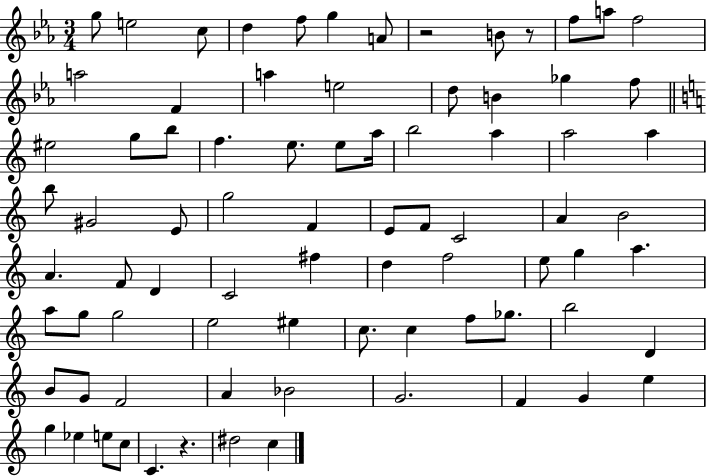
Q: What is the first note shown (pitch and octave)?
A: G5